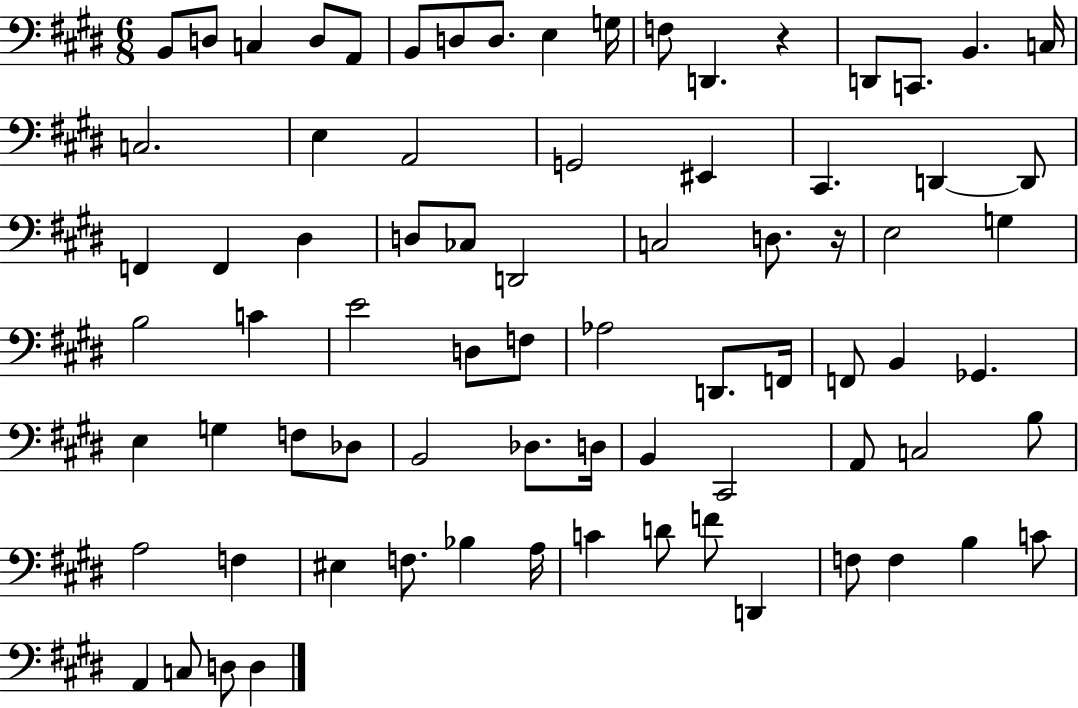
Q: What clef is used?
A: bass